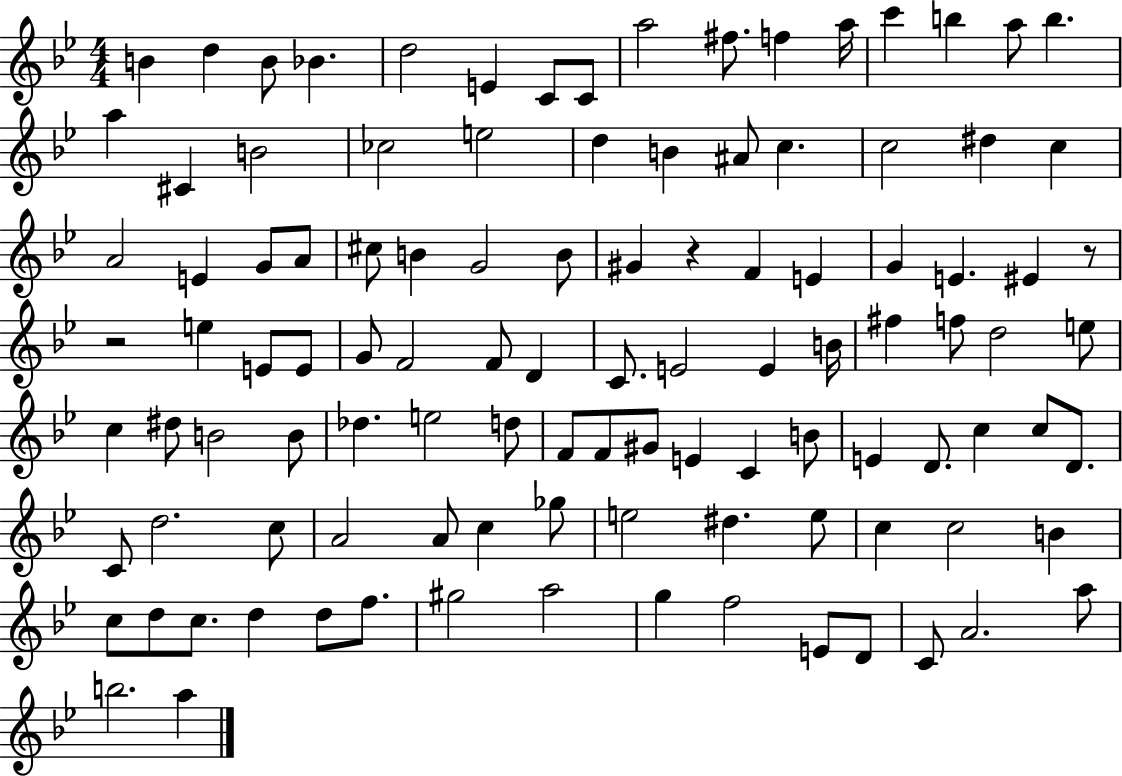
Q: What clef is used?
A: treble